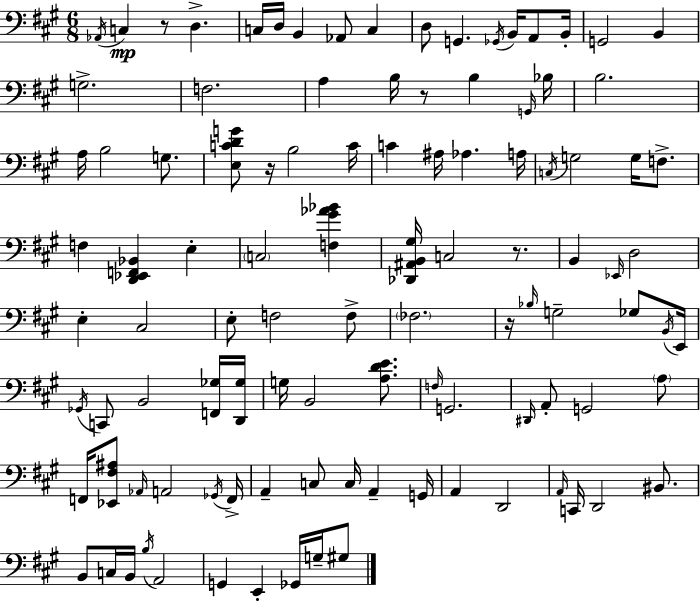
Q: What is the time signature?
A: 6/8